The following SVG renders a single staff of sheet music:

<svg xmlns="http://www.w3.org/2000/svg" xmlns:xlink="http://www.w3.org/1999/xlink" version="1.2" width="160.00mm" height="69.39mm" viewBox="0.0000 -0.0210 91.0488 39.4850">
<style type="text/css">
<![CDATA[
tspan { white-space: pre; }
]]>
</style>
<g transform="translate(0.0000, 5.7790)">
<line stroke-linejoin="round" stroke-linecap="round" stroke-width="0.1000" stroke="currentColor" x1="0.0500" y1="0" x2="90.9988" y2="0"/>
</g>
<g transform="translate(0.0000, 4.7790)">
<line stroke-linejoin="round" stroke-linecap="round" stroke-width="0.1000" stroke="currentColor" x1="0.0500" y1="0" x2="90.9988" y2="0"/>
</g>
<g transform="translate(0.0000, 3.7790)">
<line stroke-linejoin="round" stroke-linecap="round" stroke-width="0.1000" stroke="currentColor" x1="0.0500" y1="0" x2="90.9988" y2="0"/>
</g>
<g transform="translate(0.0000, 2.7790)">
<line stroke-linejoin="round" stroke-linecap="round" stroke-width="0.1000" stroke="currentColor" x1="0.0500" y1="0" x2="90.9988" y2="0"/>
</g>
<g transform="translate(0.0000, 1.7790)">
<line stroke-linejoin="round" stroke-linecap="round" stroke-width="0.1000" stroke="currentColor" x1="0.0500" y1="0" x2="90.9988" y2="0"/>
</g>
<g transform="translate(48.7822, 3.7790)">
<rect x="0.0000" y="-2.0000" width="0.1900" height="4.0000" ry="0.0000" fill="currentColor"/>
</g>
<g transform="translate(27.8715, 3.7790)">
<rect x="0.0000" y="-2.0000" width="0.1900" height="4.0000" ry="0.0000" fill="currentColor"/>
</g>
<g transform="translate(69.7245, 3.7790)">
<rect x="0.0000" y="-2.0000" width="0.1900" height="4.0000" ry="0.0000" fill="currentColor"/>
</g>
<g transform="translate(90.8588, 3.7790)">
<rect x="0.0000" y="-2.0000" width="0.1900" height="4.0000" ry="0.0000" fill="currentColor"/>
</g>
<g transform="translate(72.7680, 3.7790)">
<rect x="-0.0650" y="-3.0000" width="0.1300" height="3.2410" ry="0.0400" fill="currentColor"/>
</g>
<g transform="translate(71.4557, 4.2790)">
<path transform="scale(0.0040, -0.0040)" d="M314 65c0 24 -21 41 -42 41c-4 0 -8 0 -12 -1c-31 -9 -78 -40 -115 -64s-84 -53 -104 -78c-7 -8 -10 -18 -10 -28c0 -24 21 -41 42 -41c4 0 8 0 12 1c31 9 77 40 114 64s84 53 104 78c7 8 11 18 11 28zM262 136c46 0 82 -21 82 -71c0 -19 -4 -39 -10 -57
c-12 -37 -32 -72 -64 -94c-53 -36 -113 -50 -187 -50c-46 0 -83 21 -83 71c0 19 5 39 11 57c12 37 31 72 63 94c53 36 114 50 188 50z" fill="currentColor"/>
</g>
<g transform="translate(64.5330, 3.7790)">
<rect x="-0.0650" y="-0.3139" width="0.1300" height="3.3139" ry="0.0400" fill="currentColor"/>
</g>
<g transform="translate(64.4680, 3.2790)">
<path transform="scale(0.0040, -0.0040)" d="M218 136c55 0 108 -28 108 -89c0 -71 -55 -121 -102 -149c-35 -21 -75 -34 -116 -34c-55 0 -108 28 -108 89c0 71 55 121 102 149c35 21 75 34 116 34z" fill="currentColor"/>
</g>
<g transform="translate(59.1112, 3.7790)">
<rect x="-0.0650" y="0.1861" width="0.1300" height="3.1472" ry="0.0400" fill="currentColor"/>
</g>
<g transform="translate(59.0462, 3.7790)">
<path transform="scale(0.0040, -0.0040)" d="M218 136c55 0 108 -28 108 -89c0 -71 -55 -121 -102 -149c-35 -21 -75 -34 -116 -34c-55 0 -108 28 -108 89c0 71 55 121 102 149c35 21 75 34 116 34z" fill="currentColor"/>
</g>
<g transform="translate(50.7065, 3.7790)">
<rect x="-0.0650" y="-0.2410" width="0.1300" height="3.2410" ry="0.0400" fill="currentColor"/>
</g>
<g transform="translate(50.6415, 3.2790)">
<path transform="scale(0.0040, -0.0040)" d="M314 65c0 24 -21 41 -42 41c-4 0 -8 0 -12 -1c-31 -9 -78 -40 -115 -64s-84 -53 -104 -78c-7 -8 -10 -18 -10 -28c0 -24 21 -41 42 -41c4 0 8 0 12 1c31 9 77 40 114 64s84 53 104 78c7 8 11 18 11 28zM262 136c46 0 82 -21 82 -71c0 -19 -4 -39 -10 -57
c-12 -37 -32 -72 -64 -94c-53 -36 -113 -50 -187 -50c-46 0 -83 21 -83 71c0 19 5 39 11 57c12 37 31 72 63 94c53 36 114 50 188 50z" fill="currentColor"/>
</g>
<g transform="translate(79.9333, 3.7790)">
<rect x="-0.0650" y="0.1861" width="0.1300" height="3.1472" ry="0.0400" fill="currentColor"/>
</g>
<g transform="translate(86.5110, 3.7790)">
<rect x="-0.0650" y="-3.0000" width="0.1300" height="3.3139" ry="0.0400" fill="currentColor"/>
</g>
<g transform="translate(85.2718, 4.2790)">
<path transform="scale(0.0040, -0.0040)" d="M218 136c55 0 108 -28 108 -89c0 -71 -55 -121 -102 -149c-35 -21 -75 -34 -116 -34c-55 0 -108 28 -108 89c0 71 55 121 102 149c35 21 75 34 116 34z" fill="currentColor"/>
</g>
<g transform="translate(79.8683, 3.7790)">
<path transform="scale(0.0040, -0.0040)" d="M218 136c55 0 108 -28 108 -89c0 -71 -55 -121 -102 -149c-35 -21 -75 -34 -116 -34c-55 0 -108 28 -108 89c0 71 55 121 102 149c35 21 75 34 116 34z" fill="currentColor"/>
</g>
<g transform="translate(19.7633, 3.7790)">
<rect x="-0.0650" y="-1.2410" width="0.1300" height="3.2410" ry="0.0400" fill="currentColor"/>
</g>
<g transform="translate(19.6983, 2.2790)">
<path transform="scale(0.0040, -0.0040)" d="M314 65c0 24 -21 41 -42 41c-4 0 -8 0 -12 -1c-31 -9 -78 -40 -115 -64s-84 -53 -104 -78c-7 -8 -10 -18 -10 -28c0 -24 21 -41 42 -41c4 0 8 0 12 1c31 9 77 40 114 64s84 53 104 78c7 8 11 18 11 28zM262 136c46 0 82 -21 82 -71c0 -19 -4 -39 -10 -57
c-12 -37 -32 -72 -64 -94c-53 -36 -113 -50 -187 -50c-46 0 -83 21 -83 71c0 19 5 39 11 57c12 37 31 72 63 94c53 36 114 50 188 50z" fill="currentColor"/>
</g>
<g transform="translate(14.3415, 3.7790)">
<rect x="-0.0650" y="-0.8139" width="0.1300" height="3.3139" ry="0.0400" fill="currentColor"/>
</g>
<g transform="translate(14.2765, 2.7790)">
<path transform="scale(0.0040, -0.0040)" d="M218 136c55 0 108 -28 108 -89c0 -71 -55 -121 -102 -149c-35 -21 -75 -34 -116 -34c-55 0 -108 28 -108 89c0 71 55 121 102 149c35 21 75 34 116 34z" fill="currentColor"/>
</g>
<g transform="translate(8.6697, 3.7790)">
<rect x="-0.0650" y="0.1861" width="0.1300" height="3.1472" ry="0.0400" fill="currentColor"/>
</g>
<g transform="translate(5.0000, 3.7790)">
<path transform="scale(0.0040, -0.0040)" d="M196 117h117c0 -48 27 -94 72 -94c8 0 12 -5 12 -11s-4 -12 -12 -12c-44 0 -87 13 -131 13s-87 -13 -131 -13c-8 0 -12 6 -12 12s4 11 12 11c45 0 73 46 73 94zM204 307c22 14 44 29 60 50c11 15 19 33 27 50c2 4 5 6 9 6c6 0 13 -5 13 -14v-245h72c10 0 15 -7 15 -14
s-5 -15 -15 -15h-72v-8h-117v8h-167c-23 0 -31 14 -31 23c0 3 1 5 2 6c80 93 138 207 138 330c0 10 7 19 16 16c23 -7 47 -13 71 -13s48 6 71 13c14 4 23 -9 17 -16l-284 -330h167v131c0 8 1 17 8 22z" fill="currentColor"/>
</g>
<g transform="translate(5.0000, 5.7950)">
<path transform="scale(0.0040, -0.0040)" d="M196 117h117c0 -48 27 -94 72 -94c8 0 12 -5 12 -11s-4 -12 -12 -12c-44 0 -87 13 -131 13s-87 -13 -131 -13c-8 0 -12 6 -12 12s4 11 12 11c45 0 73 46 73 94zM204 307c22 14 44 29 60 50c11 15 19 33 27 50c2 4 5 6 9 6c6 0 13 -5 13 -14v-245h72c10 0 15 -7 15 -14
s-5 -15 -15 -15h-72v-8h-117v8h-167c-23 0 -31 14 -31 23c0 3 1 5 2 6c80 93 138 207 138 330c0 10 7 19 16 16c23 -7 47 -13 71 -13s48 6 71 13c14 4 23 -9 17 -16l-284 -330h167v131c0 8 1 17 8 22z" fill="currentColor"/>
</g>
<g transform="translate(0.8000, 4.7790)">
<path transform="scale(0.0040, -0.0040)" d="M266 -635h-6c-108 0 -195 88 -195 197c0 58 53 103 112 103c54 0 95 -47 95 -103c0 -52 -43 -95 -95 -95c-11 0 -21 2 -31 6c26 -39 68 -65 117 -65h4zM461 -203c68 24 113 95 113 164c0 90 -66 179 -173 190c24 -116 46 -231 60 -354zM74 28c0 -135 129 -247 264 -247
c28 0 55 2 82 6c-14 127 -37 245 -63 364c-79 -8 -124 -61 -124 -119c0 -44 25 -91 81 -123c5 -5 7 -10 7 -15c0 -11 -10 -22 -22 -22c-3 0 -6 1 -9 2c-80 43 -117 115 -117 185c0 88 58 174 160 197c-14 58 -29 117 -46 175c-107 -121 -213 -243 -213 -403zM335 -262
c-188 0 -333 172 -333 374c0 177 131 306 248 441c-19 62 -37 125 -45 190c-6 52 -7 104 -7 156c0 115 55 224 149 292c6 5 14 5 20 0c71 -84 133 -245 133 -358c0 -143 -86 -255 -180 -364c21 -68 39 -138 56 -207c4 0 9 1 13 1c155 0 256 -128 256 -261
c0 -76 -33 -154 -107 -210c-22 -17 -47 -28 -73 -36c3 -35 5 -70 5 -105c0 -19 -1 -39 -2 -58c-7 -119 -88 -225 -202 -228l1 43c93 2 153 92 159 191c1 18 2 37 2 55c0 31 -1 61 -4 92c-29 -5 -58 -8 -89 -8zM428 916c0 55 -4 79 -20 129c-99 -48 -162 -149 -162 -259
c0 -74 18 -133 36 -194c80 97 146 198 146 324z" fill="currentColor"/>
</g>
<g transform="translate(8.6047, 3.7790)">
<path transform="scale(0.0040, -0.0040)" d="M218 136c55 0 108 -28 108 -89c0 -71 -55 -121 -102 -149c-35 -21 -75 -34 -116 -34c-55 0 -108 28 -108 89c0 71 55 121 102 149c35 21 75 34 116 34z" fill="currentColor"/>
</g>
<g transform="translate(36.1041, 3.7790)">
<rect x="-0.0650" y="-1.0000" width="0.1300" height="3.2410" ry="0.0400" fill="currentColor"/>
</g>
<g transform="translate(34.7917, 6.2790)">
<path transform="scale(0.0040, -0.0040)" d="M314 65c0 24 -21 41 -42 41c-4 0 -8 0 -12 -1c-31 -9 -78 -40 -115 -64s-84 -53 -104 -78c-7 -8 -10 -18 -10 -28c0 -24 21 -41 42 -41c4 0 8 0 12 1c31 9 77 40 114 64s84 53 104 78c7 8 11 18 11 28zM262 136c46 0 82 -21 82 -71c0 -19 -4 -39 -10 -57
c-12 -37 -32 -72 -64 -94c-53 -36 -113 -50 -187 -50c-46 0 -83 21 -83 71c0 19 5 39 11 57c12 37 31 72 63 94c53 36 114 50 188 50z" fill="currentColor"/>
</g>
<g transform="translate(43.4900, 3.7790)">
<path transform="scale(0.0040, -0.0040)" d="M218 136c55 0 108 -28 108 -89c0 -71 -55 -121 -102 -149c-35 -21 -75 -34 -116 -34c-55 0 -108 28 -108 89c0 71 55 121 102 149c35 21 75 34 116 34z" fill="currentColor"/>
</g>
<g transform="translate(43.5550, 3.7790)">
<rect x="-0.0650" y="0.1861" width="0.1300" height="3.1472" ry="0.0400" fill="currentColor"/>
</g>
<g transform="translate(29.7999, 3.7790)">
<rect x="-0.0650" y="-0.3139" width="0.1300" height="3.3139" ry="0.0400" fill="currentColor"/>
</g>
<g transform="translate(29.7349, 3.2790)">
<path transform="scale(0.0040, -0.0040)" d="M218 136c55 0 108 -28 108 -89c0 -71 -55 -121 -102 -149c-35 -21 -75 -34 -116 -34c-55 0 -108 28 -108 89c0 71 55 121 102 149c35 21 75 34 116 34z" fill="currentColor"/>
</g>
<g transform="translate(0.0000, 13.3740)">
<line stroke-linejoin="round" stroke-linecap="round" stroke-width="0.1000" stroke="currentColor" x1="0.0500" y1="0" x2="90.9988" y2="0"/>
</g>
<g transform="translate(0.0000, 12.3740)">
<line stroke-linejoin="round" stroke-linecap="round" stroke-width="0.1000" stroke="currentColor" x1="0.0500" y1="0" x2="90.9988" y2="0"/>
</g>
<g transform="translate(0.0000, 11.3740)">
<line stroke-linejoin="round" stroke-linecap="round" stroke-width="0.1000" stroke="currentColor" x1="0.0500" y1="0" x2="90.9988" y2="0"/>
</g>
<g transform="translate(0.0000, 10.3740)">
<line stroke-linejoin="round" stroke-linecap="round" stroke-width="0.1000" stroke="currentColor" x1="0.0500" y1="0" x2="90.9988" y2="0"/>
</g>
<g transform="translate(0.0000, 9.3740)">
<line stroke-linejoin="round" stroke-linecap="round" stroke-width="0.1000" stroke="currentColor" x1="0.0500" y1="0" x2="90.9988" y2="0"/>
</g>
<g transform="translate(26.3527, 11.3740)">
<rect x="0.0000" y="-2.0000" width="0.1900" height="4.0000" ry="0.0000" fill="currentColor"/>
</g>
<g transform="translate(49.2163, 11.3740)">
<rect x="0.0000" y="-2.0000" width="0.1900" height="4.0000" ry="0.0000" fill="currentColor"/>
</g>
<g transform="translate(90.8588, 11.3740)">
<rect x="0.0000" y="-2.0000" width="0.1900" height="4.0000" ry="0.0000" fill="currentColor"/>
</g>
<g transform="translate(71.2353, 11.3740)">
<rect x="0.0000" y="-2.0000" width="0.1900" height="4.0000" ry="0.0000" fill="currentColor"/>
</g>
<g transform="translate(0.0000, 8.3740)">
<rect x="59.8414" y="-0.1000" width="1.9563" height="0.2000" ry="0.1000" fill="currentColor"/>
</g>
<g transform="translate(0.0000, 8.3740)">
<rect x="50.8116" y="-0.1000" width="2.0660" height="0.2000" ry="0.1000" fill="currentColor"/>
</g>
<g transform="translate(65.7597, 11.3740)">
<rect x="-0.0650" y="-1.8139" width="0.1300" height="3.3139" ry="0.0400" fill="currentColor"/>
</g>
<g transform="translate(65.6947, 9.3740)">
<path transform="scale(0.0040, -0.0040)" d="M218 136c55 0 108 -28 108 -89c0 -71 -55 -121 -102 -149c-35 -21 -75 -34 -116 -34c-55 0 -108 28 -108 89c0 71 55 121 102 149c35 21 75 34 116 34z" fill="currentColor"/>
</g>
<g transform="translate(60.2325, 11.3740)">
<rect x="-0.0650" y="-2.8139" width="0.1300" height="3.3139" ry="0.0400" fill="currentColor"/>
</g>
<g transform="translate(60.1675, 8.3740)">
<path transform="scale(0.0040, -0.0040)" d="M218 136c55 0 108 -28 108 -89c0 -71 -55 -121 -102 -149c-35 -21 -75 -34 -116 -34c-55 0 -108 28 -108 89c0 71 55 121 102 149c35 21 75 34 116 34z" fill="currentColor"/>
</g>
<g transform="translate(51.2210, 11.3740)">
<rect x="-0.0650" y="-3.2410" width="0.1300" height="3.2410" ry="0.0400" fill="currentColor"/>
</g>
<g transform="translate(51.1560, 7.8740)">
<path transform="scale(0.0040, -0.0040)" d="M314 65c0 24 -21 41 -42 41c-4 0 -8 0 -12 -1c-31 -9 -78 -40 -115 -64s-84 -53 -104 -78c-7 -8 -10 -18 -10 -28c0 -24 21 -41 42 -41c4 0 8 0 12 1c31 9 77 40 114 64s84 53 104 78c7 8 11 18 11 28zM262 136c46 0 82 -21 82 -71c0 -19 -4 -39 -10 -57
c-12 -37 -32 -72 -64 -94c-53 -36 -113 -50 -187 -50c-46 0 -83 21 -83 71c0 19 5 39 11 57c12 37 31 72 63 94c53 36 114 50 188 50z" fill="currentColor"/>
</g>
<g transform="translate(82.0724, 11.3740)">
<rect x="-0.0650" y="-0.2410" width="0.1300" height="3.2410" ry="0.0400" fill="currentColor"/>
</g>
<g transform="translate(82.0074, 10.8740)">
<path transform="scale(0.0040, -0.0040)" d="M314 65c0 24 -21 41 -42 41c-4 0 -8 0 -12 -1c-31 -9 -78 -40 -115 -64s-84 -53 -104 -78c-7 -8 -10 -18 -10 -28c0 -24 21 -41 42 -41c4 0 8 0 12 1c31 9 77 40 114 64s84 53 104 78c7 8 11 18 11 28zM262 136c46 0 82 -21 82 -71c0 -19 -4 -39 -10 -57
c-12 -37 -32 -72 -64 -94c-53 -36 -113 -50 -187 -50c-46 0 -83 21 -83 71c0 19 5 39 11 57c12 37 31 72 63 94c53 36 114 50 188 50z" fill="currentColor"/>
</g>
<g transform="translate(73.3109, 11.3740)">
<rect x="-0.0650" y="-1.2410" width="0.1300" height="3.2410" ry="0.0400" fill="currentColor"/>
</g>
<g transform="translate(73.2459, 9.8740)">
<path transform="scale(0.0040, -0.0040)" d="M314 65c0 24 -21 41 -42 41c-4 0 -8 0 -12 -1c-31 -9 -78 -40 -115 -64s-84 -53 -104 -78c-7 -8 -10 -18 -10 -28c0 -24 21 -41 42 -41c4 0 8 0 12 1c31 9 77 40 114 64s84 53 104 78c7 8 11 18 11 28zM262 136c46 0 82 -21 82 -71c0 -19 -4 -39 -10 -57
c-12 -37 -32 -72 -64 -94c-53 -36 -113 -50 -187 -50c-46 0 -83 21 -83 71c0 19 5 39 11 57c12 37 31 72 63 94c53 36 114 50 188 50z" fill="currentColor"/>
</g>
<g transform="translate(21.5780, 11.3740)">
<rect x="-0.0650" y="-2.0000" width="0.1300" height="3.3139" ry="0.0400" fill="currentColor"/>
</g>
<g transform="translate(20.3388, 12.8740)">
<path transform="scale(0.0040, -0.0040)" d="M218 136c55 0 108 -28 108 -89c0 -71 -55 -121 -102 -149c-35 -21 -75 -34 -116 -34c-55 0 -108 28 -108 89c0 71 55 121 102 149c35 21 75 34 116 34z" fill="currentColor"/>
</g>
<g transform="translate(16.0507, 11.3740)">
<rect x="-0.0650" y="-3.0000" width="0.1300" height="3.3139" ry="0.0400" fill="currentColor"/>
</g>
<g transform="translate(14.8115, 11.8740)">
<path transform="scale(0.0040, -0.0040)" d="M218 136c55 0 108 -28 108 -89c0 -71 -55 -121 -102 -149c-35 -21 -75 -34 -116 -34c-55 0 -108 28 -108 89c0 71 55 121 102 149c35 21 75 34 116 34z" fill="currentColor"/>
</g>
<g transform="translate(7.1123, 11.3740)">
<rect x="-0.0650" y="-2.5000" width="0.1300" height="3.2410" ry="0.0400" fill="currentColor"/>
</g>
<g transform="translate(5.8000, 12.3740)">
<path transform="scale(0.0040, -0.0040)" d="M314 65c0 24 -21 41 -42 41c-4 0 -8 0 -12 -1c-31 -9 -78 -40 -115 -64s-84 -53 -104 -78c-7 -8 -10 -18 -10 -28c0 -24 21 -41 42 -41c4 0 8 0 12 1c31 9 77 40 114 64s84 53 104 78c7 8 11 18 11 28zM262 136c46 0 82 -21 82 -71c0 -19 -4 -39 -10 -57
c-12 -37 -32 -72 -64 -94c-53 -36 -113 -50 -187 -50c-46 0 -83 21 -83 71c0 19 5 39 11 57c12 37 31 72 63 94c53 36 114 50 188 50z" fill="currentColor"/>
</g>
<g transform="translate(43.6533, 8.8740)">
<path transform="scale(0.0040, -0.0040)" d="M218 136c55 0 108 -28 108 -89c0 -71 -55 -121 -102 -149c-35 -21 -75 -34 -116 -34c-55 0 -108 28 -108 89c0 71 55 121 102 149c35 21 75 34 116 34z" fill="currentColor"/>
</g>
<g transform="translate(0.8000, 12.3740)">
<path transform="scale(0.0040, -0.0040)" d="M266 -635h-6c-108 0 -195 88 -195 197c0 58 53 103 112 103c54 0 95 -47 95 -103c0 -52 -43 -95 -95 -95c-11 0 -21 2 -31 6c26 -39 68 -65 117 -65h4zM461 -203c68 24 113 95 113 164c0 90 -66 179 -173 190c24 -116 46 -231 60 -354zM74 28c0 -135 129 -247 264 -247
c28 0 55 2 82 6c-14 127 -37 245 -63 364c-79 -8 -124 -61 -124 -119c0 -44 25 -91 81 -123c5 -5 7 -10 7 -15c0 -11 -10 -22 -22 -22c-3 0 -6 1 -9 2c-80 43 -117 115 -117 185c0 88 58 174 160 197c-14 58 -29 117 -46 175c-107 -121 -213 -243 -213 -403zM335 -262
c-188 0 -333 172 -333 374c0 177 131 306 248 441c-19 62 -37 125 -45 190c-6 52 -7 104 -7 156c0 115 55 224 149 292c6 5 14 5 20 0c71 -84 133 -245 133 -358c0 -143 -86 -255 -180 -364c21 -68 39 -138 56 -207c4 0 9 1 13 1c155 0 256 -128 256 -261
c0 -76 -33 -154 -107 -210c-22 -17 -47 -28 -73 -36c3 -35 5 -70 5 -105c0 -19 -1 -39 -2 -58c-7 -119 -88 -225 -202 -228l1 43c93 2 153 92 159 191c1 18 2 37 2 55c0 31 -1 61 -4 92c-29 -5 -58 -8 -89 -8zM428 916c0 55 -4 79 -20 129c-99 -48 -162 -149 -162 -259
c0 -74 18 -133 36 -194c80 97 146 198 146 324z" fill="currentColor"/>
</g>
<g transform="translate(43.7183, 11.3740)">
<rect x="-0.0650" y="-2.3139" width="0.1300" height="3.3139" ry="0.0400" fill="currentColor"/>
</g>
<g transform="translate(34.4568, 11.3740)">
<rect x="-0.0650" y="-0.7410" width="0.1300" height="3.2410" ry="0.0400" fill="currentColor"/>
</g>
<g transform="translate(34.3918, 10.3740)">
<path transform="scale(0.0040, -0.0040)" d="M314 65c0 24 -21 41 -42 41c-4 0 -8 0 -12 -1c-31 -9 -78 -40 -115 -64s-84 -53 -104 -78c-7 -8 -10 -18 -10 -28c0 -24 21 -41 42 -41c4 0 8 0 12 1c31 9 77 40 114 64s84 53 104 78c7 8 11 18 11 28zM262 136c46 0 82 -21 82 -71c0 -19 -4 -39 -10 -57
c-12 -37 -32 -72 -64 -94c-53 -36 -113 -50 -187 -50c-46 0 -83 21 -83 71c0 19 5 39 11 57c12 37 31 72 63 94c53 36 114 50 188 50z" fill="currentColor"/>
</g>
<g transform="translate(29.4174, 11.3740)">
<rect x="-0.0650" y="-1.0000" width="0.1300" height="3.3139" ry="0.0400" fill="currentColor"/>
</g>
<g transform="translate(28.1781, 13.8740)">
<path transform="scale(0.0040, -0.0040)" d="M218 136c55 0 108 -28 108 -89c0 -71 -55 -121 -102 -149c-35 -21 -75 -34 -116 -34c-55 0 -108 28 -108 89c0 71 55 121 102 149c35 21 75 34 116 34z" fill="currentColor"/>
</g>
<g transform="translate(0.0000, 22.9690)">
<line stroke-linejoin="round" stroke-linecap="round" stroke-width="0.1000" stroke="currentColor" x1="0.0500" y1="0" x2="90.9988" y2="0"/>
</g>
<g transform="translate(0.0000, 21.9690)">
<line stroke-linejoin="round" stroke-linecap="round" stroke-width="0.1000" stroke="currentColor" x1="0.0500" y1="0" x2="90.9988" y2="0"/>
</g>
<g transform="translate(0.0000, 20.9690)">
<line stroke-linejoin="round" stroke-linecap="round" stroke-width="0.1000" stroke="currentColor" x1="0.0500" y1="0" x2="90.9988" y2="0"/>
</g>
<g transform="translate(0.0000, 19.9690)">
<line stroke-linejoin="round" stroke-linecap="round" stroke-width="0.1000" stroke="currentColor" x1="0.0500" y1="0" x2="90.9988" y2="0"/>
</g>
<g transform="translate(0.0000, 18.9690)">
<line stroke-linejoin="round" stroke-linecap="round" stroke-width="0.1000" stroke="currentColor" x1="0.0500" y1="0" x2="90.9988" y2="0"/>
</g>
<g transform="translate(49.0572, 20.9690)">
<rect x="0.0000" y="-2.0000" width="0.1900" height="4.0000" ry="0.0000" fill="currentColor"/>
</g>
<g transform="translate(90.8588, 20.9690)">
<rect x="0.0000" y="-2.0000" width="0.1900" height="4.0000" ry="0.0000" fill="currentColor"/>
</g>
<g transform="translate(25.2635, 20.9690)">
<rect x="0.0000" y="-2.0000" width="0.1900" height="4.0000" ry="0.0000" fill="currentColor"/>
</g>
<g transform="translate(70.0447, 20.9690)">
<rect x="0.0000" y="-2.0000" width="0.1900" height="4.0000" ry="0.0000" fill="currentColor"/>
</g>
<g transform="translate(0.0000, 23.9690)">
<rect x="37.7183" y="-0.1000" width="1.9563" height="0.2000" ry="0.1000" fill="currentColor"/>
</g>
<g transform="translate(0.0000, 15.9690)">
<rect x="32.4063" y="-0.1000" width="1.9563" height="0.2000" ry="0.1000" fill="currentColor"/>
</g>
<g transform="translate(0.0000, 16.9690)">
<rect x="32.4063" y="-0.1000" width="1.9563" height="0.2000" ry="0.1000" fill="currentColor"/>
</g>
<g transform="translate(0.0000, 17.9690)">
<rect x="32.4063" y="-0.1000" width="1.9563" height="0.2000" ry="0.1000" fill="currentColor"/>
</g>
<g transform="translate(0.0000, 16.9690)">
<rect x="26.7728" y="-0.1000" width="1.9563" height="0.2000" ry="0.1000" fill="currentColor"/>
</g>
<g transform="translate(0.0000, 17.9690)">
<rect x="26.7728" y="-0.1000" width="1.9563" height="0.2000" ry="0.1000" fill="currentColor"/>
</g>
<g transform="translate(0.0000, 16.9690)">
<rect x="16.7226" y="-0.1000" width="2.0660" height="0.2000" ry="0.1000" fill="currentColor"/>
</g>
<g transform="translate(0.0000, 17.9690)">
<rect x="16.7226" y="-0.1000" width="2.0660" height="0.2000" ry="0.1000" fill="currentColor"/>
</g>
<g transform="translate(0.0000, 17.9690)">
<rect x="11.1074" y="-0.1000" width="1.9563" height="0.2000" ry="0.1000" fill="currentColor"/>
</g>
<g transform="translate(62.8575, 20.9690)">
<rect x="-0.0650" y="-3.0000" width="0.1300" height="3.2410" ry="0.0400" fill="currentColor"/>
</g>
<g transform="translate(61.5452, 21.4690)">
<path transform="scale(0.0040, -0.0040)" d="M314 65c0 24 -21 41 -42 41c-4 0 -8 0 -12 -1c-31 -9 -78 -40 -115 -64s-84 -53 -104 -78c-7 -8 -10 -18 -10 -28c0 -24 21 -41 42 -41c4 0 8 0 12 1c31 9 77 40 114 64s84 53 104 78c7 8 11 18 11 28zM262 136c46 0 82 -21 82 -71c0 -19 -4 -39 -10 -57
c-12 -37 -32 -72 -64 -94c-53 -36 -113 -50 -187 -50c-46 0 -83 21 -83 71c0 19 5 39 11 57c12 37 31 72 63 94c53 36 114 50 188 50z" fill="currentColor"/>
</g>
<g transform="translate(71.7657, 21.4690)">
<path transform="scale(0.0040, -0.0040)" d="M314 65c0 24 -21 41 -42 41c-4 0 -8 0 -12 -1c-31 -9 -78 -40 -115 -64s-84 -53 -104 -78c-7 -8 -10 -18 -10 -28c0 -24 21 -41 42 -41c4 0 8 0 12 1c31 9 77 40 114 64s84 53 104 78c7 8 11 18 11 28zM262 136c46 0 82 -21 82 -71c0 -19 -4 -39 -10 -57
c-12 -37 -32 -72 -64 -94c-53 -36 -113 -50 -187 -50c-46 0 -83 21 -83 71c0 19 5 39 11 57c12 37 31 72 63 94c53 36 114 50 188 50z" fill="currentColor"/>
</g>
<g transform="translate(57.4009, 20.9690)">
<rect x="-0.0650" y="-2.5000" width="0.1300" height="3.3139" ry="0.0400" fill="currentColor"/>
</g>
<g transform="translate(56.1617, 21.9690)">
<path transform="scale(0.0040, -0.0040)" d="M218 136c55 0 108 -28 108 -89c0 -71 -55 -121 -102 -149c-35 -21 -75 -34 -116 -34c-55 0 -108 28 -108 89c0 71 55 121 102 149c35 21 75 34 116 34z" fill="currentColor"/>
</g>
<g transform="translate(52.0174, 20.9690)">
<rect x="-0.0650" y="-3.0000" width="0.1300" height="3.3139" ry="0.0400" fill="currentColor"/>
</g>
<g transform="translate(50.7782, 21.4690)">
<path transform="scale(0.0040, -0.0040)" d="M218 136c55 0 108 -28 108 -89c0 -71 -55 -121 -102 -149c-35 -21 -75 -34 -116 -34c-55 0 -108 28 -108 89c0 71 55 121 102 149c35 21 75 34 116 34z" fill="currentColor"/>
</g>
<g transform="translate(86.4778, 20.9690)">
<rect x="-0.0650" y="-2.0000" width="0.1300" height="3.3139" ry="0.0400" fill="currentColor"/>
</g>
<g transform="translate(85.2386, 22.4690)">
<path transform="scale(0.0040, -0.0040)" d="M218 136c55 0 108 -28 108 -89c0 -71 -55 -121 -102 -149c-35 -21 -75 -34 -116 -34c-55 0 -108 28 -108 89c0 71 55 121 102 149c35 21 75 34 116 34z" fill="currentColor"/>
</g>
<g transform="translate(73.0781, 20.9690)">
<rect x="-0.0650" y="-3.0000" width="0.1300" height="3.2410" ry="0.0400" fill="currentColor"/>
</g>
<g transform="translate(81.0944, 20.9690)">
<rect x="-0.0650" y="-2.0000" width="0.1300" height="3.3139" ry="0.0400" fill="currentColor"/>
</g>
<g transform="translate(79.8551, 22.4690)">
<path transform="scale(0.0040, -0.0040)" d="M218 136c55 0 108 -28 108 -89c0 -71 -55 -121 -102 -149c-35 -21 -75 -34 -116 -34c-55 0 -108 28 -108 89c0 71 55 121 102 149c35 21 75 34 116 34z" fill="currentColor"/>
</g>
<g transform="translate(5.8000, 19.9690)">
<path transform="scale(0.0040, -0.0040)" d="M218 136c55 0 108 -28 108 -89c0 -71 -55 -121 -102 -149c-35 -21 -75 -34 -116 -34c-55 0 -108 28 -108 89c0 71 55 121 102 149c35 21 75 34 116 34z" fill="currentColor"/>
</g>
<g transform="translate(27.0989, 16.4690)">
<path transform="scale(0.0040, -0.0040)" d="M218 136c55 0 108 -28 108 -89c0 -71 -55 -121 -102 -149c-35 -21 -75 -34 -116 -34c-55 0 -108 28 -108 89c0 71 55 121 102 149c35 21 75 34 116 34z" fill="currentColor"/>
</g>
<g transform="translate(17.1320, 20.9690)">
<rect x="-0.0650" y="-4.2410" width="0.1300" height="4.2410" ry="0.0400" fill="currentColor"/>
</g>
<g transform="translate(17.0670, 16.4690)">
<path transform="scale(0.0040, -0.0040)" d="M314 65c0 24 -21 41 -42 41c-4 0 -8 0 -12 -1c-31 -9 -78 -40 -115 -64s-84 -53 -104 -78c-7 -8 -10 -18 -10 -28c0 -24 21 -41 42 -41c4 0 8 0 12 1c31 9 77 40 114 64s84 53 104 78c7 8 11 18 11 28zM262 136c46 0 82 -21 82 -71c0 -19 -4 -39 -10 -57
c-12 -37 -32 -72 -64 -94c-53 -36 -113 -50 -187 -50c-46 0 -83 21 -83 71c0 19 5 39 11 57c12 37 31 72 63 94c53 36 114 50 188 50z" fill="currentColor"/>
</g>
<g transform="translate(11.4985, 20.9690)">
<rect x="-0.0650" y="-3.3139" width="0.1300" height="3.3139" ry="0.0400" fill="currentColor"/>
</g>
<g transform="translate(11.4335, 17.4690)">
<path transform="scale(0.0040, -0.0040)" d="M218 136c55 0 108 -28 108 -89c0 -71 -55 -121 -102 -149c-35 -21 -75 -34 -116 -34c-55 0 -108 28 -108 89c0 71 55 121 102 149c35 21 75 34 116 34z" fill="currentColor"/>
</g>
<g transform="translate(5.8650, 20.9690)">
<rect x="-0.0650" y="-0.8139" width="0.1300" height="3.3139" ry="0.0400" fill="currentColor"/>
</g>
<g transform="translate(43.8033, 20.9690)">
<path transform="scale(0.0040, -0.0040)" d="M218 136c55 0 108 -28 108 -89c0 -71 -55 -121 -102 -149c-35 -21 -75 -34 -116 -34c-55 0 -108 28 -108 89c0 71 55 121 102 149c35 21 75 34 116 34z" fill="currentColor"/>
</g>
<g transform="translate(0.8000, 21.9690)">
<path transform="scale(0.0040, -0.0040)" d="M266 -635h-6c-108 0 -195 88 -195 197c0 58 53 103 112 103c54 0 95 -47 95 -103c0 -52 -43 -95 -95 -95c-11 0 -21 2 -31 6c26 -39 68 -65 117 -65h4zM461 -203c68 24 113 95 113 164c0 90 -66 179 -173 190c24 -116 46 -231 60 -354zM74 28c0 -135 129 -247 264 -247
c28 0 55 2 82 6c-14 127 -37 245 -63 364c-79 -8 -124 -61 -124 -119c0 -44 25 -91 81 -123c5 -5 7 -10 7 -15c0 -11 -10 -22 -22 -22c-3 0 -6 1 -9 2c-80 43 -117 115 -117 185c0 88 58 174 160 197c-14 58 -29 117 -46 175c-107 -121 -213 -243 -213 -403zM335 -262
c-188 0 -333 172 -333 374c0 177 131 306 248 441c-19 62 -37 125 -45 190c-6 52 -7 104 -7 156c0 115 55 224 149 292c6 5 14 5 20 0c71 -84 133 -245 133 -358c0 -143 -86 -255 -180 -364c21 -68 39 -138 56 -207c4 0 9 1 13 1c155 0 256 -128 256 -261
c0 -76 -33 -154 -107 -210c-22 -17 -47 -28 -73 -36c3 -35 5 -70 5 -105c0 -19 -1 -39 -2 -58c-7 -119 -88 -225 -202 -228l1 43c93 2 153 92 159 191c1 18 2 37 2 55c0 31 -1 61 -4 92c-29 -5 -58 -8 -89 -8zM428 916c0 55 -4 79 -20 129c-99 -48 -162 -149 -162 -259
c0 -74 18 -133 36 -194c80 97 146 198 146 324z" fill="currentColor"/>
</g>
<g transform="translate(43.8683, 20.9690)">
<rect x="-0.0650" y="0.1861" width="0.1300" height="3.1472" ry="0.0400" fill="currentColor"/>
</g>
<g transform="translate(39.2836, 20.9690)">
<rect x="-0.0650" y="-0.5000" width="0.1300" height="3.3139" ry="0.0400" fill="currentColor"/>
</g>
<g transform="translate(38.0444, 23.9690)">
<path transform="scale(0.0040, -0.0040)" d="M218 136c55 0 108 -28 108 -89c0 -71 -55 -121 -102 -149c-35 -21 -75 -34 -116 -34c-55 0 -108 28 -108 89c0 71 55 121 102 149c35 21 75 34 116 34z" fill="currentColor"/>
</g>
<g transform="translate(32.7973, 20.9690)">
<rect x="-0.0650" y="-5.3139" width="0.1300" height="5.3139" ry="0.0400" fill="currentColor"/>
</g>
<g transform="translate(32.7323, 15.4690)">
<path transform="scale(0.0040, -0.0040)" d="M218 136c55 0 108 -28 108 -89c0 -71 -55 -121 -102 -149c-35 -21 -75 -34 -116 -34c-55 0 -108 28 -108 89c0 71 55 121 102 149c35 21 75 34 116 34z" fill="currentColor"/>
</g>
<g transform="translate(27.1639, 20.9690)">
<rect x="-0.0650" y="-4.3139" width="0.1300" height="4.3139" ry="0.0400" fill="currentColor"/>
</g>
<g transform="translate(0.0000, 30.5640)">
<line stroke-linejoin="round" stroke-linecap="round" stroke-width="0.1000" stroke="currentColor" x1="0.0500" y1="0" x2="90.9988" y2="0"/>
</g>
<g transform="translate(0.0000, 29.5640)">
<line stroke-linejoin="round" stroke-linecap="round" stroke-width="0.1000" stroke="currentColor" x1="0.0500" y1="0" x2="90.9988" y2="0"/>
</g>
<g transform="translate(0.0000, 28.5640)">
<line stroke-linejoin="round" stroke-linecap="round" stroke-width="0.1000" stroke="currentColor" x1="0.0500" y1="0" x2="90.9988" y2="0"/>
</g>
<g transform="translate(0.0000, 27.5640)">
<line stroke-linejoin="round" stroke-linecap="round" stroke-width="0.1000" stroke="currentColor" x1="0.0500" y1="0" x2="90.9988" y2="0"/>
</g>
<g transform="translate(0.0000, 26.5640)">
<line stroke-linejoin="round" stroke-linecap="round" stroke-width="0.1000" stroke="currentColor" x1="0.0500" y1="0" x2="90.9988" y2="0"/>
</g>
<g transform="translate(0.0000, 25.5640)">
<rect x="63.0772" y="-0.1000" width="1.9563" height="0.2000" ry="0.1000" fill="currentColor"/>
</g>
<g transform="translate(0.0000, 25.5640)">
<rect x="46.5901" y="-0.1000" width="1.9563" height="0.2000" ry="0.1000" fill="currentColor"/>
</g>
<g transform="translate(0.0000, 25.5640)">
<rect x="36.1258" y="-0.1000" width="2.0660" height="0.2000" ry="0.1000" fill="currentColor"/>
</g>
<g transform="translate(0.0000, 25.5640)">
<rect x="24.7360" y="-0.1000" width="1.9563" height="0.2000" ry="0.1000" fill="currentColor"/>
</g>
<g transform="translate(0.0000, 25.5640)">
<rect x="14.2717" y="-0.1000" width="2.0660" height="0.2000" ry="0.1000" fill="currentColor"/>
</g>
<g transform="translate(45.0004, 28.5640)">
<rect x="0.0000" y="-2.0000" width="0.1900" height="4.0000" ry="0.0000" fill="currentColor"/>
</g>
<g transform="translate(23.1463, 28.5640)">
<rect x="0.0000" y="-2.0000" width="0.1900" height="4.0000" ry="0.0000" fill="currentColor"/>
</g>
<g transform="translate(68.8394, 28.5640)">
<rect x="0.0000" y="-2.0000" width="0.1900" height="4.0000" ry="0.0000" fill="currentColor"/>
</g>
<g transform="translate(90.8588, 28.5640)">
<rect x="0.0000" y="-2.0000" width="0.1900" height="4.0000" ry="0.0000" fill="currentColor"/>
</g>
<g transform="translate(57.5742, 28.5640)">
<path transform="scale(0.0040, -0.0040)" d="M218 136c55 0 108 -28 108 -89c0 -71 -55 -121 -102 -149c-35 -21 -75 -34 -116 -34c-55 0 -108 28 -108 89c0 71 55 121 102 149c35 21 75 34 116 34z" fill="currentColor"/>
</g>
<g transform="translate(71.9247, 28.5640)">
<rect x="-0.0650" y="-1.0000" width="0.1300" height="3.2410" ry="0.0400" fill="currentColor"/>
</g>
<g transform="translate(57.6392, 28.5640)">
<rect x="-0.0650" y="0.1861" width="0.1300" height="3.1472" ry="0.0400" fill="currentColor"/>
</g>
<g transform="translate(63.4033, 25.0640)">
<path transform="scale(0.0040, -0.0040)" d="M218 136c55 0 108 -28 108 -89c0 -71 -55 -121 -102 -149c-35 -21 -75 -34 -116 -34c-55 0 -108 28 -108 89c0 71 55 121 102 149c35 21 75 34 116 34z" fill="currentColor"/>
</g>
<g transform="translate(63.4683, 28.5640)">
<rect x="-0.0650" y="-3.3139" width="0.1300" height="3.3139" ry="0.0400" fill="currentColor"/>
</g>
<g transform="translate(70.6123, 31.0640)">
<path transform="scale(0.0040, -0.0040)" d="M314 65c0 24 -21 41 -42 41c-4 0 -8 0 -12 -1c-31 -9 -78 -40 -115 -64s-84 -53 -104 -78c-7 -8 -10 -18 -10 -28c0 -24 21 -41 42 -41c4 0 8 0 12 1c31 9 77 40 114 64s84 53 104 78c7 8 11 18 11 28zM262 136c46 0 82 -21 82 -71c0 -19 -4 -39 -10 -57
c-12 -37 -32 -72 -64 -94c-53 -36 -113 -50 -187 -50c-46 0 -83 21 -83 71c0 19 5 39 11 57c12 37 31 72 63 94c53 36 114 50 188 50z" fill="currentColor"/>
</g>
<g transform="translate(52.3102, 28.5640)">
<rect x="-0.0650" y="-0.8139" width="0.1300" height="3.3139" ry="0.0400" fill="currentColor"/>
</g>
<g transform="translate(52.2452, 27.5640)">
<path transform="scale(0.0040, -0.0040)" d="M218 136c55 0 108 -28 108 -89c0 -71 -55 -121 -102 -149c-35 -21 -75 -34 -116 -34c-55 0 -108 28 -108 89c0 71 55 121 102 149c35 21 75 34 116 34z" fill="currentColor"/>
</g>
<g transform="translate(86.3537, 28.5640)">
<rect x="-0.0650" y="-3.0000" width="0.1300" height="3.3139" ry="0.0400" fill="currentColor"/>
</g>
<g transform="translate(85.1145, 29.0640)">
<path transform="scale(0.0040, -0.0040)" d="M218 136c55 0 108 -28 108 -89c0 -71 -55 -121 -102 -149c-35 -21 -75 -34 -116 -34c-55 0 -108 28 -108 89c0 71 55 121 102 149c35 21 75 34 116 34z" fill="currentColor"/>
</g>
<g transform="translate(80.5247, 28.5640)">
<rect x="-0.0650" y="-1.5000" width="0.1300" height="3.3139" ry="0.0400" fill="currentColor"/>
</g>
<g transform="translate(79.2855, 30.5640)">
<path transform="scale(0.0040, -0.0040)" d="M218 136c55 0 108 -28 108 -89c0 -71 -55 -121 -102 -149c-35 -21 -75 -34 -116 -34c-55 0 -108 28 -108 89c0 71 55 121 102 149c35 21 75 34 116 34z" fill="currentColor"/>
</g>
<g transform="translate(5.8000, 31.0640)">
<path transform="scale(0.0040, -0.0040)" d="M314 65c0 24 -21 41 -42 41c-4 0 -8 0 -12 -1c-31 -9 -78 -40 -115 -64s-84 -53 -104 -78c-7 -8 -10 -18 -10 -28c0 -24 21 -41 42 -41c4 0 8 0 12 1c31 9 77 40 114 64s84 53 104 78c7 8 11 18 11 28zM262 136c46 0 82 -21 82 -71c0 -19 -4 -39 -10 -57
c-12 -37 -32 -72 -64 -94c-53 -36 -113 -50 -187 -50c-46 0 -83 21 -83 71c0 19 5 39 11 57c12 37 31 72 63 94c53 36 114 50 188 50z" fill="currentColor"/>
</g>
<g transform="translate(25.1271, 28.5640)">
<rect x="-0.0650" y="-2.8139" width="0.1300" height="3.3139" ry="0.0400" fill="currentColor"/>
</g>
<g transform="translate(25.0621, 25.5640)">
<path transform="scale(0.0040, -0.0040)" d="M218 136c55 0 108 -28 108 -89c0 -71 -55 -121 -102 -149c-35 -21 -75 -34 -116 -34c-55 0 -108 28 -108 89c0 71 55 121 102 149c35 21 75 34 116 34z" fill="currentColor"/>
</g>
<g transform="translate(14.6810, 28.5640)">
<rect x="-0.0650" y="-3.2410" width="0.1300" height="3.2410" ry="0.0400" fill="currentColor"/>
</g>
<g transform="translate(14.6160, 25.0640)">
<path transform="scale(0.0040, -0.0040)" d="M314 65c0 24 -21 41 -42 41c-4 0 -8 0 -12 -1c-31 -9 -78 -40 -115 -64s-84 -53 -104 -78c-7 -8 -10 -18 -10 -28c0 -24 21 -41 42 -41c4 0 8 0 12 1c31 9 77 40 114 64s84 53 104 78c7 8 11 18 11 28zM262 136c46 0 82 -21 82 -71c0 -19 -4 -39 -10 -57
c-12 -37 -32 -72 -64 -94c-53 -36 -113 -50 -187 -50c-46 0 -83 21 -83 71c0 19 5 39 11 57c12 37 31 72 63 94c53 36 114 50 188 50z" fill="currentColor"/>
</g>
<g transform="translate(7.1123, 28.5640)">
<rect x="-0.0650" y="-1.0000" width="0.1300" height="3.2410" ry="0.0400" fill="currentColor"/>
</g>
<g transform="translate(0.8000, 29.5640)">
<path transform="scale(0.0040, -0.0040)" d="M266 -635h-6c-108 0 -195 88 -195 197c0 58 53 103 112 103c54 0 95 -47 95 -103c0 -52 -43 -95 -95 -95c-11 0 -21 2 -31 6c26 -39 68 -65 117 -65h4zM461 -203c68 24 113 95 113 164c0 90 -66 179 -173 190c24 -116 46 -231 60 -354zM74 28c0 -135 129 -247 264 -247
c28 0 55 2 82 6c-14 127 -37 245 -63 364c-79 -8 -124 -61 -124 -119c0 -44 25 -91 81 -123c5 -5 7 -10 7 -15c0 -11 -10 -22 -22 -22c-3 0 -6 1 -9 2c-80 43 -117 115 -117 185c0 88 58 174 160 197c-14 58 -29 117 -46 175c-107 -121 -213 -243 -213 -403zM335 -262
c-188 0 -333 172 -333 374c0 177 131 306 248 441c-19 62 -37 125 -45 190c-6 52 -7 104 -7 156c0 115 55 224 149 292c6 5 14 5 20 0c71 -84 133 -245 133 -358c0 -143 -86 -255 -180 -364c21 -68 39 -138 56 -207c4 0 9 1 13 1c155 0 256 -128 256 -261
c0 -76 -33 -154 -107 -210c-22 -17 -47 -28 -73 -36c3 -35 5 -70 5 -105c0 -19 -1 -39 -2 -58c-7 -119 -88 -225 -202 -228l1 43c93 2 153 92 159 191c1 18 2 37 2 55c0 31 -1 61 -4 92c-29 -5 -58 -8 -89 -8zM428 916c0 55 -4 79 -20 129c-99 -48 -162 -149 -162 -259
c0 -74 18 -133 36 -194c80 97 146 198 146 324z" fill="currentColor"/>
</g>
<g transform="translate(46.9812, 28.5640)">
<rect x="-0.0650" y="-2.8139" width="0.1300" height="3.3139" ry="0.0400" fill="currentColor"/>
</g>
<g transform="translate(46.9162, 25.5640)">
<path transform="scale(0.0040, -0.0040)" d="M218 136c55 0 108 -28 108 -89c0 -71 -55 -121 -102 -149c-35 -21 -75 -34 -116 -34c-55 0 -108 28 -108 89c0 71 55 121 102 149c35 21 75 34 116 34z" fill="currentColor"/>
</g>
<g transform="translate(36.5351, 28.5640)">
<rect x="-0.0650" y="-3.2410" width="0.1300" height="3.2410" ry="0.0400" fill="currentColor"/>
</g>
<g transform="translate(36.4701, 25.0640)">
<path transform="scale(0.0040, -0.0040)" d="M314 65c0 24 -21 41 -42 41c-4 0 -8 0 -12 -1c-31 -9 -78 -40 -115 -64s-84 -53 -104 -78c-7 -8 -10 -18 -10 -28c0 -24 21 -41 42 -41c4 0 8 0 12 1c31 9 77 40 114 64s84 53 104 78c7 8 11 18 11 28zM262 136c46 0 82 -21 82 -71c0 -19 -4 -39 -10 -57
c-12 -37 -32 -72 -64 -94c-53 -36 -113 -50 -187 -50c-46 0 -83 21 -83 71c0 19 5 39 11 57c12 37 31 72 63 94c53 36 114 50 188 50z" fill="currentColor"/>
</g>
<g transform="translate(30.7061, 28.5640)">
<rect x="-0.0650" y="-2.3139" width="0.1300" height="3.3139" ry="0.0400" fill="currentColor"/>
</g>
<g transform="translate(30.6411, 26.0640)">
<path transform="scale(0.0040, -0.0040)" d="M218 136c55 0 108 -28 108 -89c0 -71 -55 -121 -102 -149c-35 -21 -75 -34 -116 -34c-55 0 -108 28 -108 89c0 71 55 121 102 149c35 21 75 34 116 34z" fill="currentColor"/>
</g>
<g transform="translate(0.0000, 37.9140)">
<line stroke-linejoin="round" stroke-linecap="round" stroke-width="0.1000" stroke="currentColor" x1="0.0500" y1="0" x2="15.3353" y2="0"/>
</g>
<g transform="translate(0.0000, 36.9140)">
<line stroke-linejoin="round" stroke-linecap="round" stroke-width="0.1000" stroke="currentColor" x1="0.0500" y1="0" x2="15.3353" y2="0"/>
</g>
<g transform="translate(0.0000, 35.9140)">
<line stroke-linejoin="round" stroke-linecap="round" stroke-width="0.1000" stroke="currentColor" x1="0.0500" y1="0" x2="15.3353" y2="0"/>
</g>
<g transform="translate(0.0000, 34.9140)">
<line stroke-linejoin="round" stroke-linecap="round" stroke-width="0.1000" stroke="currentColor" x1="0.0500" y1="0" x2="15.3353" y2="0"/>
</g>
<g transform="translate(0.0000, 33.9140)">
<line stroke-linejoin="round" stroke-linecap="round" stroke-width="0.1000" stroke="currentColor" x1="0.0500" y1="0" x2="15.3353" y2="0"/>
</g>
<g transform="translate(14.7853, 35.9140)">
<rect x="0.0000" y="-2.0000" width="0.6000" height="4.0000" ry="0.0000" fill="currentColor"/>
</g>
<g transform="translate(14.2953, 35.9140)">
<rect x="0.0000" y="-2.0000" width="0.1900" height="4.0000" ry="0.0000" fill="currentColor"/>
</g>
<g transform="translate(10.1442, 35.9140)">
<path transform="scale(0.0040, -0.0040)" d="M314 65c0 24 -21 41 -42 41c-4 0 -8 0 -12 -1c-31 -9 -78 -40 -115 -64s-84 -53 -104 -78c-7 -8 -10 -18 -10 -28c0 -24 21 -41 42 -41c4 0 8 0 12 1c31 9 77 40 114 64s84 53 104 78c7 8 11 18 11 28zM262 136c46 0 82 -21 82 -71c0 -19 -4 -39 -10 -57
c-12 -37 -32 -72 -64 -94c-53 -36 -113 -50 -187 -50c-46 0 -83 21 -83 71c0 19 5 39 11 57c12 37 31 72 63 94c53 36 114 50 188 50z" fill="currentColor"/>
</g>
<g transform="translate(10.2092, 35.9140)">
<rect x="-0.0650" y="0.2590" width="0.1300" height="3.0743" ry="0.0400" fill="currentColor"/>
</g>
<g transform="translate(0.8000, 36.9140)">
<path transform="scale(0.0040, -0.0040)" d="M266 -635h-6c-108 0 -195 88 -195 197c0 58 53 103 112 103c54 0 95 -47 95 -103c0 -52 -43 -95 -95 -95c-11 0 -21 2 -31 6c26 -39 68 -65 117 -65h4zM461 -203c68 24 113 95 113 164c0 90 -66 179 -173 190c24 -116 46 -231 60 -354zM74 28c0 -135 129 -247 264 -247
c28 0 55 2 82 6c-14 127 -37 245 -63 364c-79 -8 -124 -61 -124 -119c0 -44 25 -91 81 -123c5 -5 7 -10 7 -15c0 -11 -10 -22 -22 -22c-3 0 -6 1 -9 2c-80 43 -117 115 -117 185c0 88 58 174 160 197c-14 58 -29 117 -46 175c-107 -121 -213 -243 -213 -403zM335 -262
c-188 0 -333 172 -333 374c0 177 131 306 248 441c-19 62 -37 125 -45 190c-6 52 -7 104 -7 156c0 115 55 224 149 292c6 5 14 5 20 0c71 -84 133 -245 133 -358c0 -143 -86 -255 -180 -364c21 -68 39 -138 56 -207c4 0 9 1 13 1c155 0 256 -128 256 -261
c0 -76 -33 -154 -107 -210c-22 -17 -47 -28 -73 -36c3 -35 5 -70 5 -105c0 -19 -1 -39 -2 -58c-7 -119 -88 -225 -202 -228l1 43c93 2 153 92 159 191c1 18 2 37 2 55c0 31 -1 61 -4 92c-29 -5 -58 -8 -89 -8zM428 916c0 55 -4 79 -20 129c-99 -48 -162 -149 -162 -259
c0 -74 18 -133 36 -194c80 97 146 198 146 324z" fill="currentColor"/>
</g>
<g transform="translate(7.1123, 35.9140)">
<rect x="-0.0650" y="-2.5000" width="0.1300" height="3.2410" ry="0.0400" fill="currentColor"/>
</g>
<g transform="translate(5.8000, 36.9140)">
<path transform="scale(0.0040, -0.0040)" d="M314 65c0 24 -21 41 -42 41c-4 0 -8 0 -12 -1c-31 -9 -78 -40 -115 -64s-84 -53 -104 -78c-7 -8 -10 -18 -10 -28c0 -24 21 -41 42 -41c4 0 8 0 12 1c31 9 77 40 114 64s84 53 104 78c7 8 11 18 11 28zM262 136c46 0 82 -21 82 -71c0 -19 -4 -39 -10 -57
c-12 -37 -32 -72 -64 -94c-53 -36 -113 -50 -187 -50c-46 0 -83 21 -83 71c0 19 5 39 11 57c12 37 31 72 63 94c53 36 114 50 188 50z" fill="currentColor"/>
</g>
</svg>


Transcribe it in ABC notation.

X:1
T:
M:4/4
L:1/8
K:C
B2 d2 e4 | c2 D4 B2 | c4 B2 c2 | A4 B2 A2 |
G4 A2 F2 | D2 d4 g2 | b4 a2 f2 | e4 c4 |
d2 b2 d'4 | d'2 f'2 C2 B2 | A2 G2 A4 | A4 F2 F2 |
D4 b4 | a2 g2 b4 | a2 d2 B2 b2 | D4 E2 A2 |
G4 B4 |]